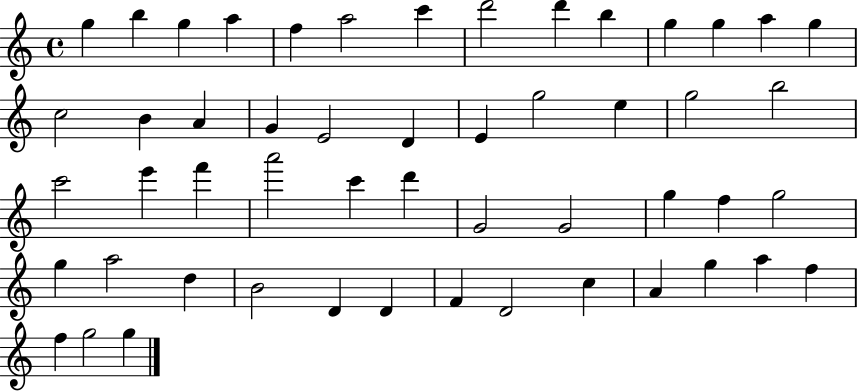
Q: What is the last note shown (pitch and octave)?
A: G5